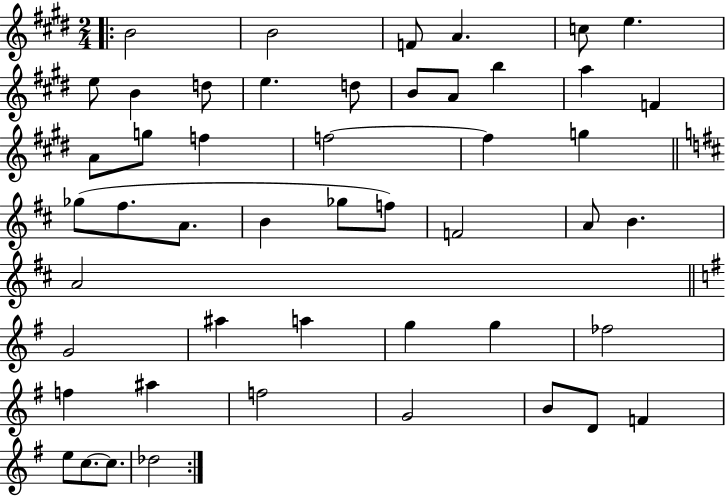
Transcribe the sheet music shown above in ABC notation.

X:1
T:
M:2/4
L:1/8
K:E
|: B4 | B4 | =F A3 | =c e3 |
e B2 =d | e3 =d | B A b2 | a2 =F2 |
A =g =f2 | =f4- | =f2 =g2 ||
K:Bm
(_g f3/2 A3/2 | B2 _g =f) | =F4 | A B3 |
A4 ||
K:Em
G4 | ^a2 =a2 | g2 g2 | _f4 |
=f2 ^a2 | =f4 | G4 | B D =F2 |
e c3/2- c3/2 | _d4 :|